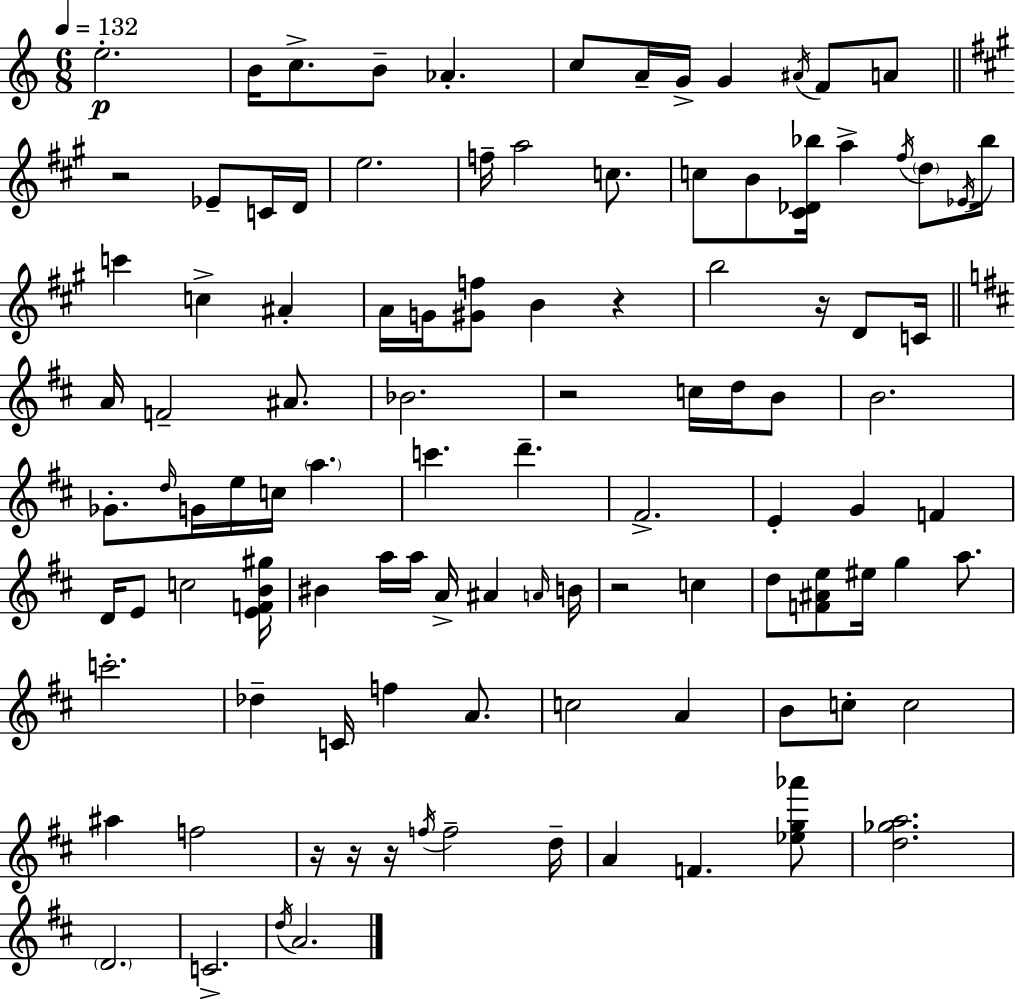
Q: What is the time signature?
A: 6/8